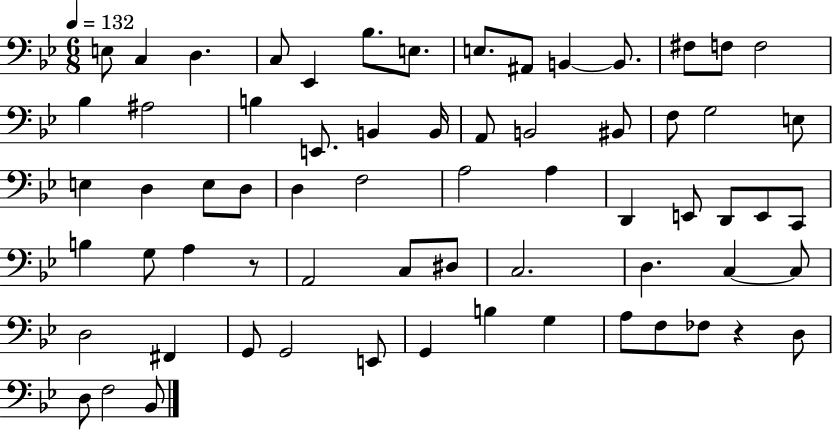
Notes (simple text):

E3/e C3/q D3/q. C3/e Eb2/q Bb3/e. E3/e. E3/e. A#2/e B2/q B2/e. F#3/e F3/e F3/h Bb3/q A#3/h B3/q E2/e. B2/q B2/s A2/e B2/h B#2/e F3/e G3/h E3/e E3/q D3/q E3/e D3/e D3/q F3/h A3/h A3/q D2/q E2/e D2/e E2/e C2/e B3/q G3/e A3/q R/e A2/h C3/e D#3/e C3/h. D3/q. C3/q C3/e D3/h F#2/q G2/e G2/h E2/e G2/q B3/q G3/q A3/e F3/e Fb3/e R/q D3/e D3/e F3/h Bb2/e